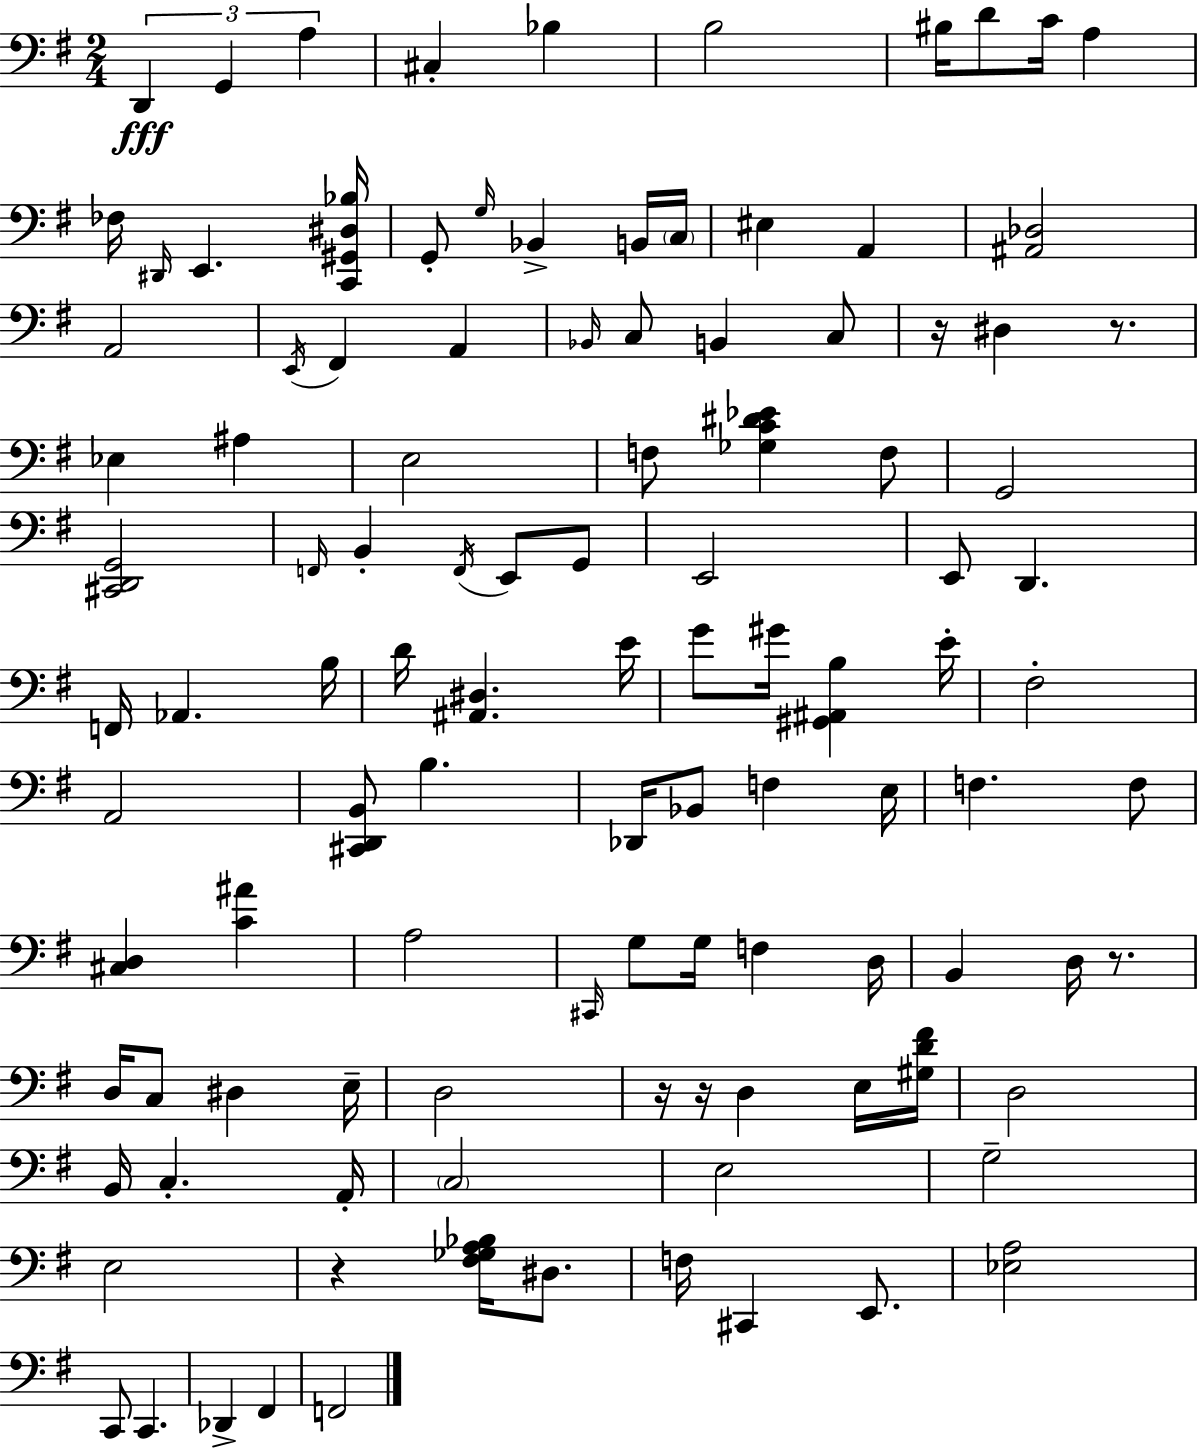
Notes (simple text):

3(D2/q G2/q A3/q) C#3/q Bb3/q B3/h B#3/s D4/e C4/s A3/q Fb3/s {D#2/s} E2/q. [C2,G#2,D#3,Bb3]/s G2/e {G3/s} Bb2/q B2/s C3/s E#3/q A2/q [A#2,Db3]/h A2/h {E2/s} F#2/q A2/q {Bb2/s} C3/e B2/q C3/e R/s D#3/q R/e. Eb3/q A#3/q E3/h F3/e [Gb3,C4,D#4,Eb4]/q F3/e G2/h [C#2,D2,G2]/h {F2/s} B2/q {F2/s} E2/e G2/e E2/h E2/e D2/q. F2/s Ab2/q. B3/s D4/s [A#2,D#3]/q. E4/s G4/e G#4/s [G#2,A#2,B3]/q E4/s F#3/h A2/h [C#2,D2,B2]/e B3/q. Db2/s Bb2/e F3/q E3/s F3/q. F3/e [C#3,D3]/q [C4,A#4]/q A3/h {C#2/s} G3/e G3/s F3/q D3/s B2/q D3/s R/e. D3/s C3/e D#3/q E3/s D3/h R/s R/s D3/q E3/s [G#3,D4,F#4]/s D3/h B2/s C3/q. A2/s C3/h E3/h G3/h E3/h R/q [F#3,Gb3,A3,Bb3]/s D#3/e. F3/s C#2/q E2/e. [Eb3,A3]/h C2/e C2/q. Db2/q F#2/q F2/h